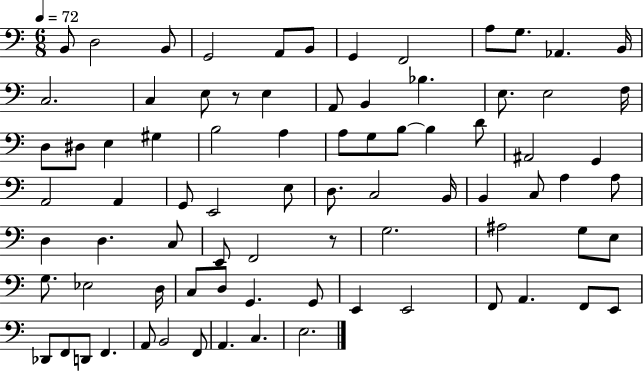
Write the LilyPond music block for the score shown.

{
  \clef bass
  \numericTimeSignature
  \time 6/8
  \key c \major
  \tempo 4 = 72
  b,8 d2 b,8 | g,2 a,8 b,8 | g,4 f,2 | a8 g8. aes,4. b,16 | \break c2. | c4 e8 r8 e4 | a,8 b,4 bes4. | e8. e2 f16 | \break d8 dis8 e4 gis4 | b2 a4 | a8 g8 b8~ b4 d'8 | ais,2 g,4 | \break a,2 a,4 | g,8 e,2 e8 | d8. c2 b,16 | b,4 c8 a4 a8 | \break d4 d4. c8 | e,8 f,2 r8 | g2. | ais2 g8 e8 | \break g8. ees2 d16 | c8 d8 g,4. g,8 | e,4 e,2 | f,8 a,4. f,8 e,8 | \break des,8 f,8 d,8 f,4. | a,8 b,2 f,8 | a,4. c4. | e2. | \break \bar "|."
}